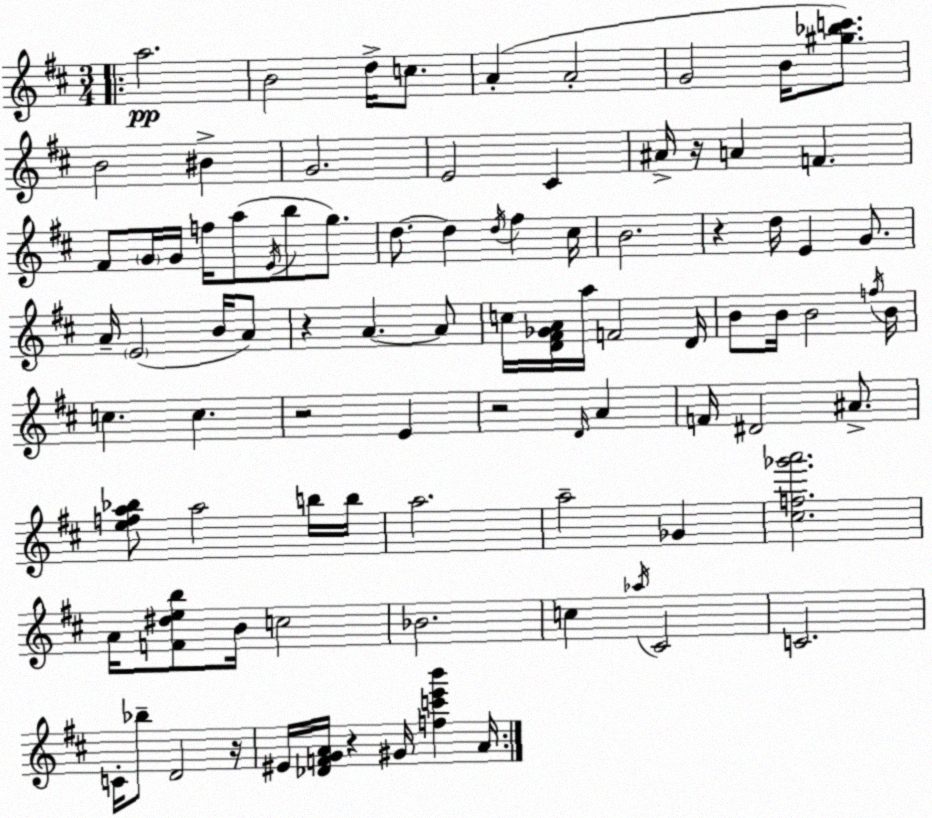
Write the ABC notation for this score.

X:1
T:
M:3/4
L:1/8
K:D
|: !pp!a6 | B4 !accent!d/2 =c3/2 | (.A2 .A4 | G4 B/2 [^g_b=c']3/2) |
B4 !accent!^B2 | G6 | E4 C2 | !accent!^A/2 z/2 =A2 =F3 |
F G/2 G/2 =f/2 (a {/E/2} b g3/2) | d3/2- d2 {/d/2} f2 c/2 | B6 | z2 d/2 E2 G3/2 |
!tenuto!A/2 (E4 B/2 A) | z2 A3- A | =c/2 [DF_GA]/2 a/2 =F4 D/2 | B B/2 B4 {/=f/2} B/2 |
=c3 =c3 | z4 E2 | z4 {D/2} A2 | =F/2 ^D4 !accent!^A3/2 |
[e=fa_b] a4 =b/2 =b/2 | a6 | !tenuto!a4 _G2 | [c=f_g'a']6 |
A/2 [=F^deb] B/2 =c4 | _B6 | =c2 {/_a/2} ^C4 | =C6 |
.=C/2 !tenuto!_b D4 z/2 | ^E/2 [_D=FGA]/2 z2 ^G/2 [=f=c'=e'b']2 A/2 :|